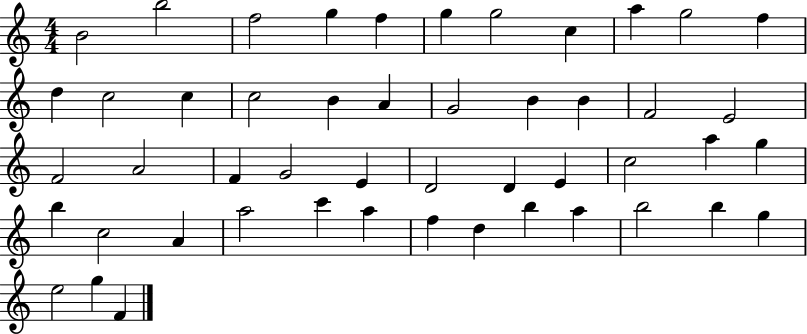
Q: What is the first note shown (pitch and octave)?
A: B4